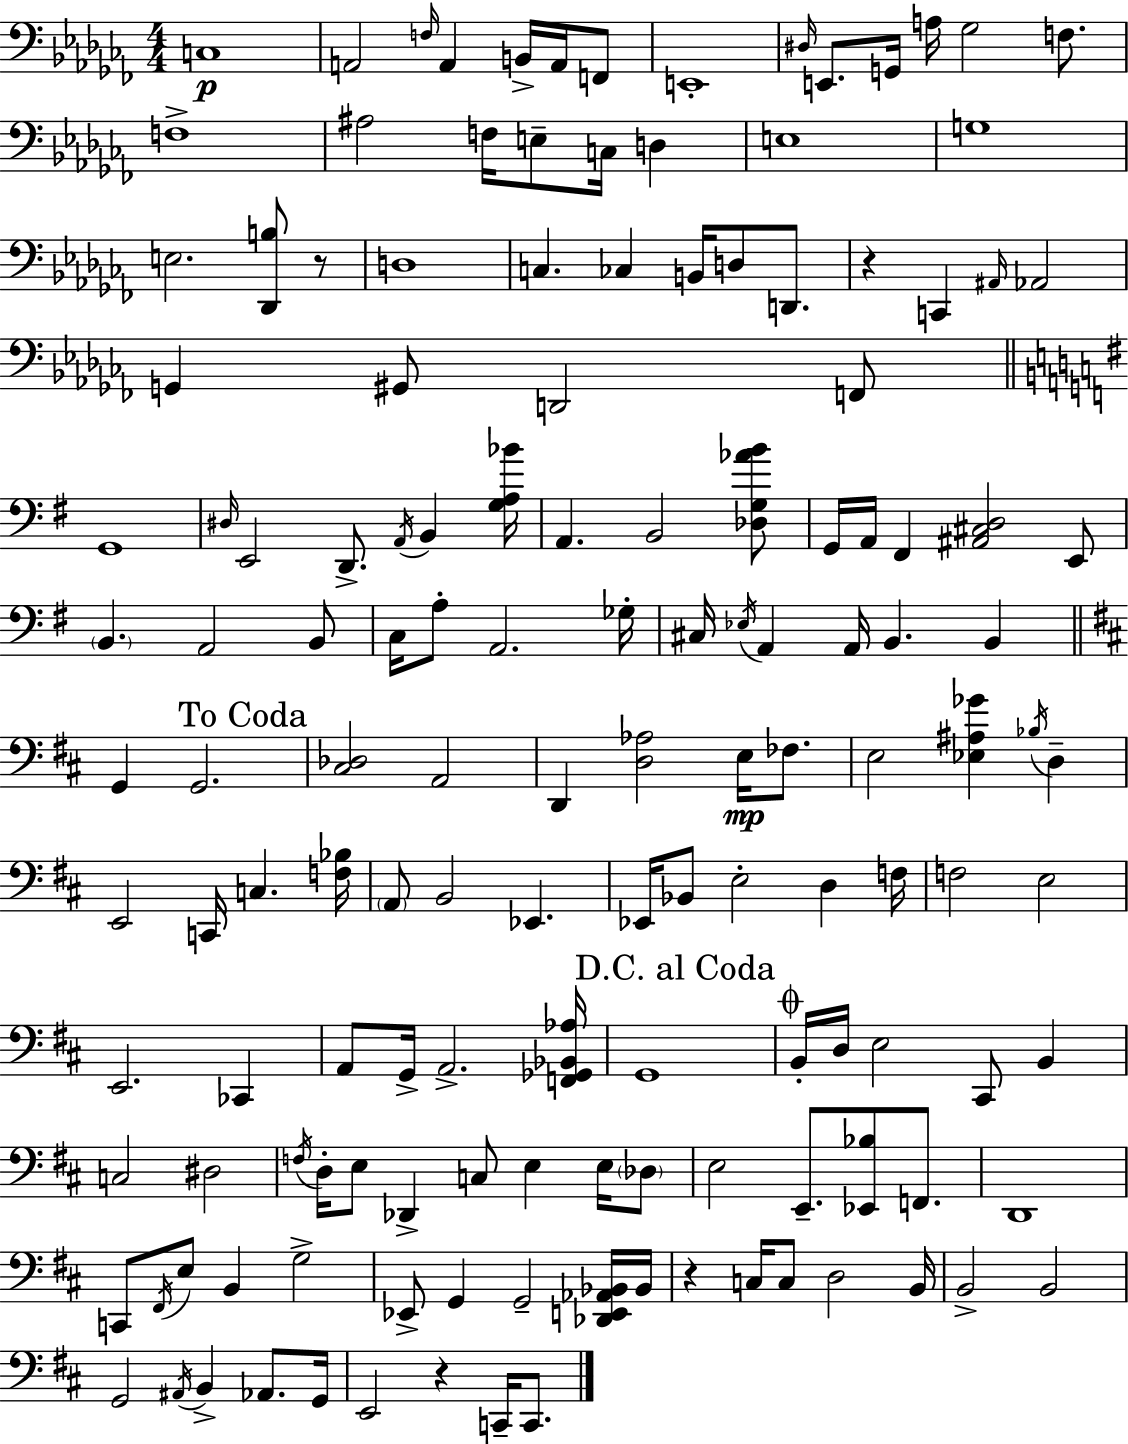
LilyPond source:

{
  \clef bass
  \numericTimeSignature
  \time 4/4
  \key aes \minor
  c1\p | a,2 \grace { f16 } a,4 b,16-> a,16 f,8 | e,1-. | \grace { dis16 } e,8. g,16 a16 ges2 f8. | \break f1-> | ais2 f16 e8-- c16 d4 | e1 | g1 | \break e2. <des, b>8 r8 | d1 | c4. ces4 b,16 d8 d,8. | r4 c,4 \grace { ais,16 } aes,2 | \break g,4 gis,8 d,2 f,8 | \bar "||" \break \key e \minor g,1 | \grace { dis16 } e,2 d,8.-> \acciaccatura { a,16 } b,4 <g a bes'>16 | a,4. b,2 <des g aes' b'>8 | g,16 a,16 fis,4 <ais, cis d>2 e,8 | \break \parenthesize b,4. a,2 b,8 | c16 a8-. a,2. ges16-. | cis16 \acciaccatura { ees16 } a,4 a,16 b,4. b,4 | \bar "||" \break \key d \major g,4 g,2. | \once \override Score.RehearsalMark.break-visibility = #begin-of-line-invisible \once \override Score.RehearsalMark.self-alignment-X = #RIGHT \mark "To Coda" <cis des>2 a,2 | d,4 <d aes>2 e16\mp fes8. | e2 <ees ais ges'>4 \acciaccatura { bes16 } d4-- | \break e,2 c,16 c4. <f bes>16 | \parenthesize a,8 b,2 ees,4. | ees,16 bes,8 e2-. d4 f16 | f2 e2 | \break e,2. ces,4 | a,8 g,16-> a,2.-> <f, ges, bes, aes>16 | g,1 | \once \override Score.RehearsalMark.break-visibility = #begin-of-line-invisible \once \override Score.RehearsalMark.self-alignment-X = #RIGHT \mark "D.C. al Coda" <>^\markup { \musicglyph "scripts.coda" } b,16-. d16 e2 cis,8 b,4 | \break c2 dis2 | \acciaccatura { f16 } d16-. e8 des,4-> c8 e4 e16 \parenthesize des8 | e2 e,8.-- <ees, bes>8 f,8. | d,1 | \break c,8 \acciaccatura { fis,16 } e8 b,4 g2-> | ees,8-> g,4 g,2-- <des, e, aes, bes,>16 bes,16 | r4 c16 c8 d2 b,16 | b,2-> b,2 | \break g,2 \acciaccatura { ais,16 } b,4-> aes,8. g,16 | e,2 r4 c,16-- c,8. | \bar "|."
}